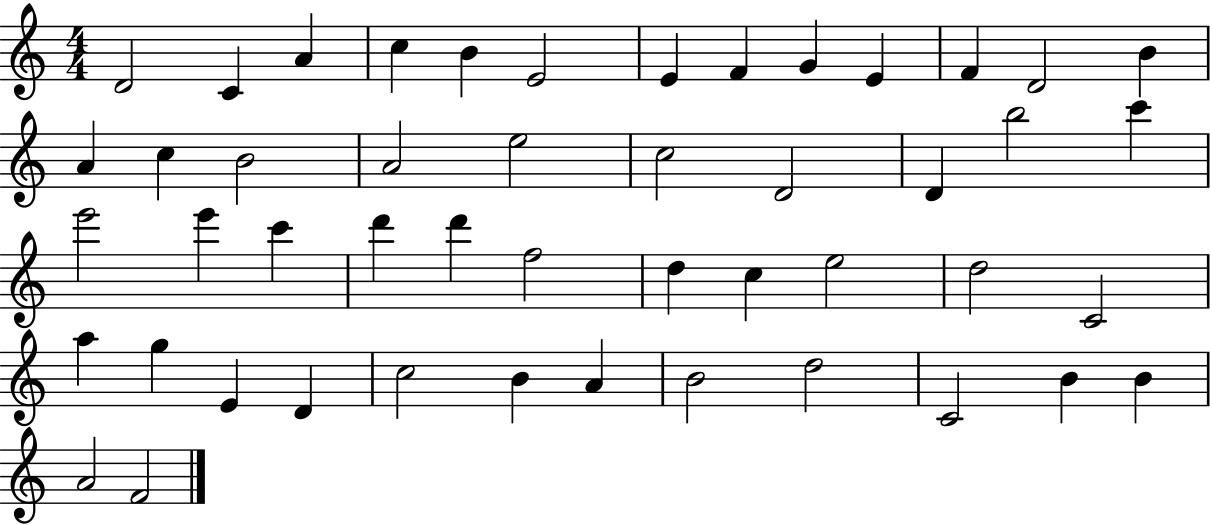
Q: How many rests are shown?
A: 0